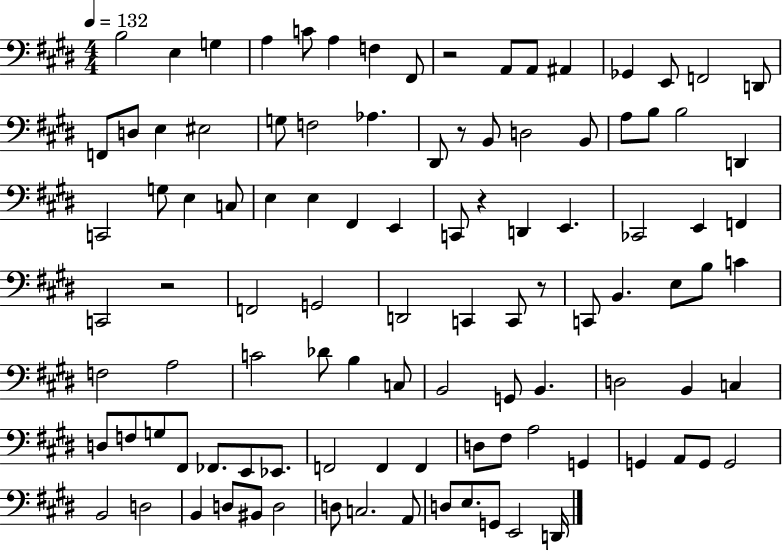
X:1
T:
M:4/4
L:1/8
Q:1/4=132
K:E clef=bass
B,4 E,2 =G,2 | A,2 =C A,2 =F,2 ^F,, | z4 A,, A,, ^A,,2 | _G,,2 E,, =F,,4 =D,, |
=F,, =D, E,2 ^E,4 | =G, =F,4 _A,3 | D,, z B,, =D,4 B,, | A, B, B,4 =D,,2 |
=C,,4 =G, E,2 =C, | E,2 E,2 F,,2 E,,2 | =C,, z2 =D,,2 E,,3 | _C,,4 E,,2 =F,,2 |
=C,,4 z4 | =F,,4 =G,,4 | =D,,4 =C,,2 =C,, z | =C,, B,,3 E, B, =C2 |
=F,4 A,4 | =C4 _D B,2 =C, | B,,4 =G,, B,,3 | =D,4 B,,2 =C,2 |
=D, =F, =G, ^F,, _F,,3/2 E,, _E,,3/2 | =F,,4 =F,,2 =F,,2 | =D, F, A,4 =G,,2 | =G,,2 A,, =G,, =G,,4 |
B,,4 =D,4 | B,,2 =D, ^B,, =D,4 | =D, =C,6 A,, | =D, E,3/2 =G,, E,,4 =D,,/2 |]